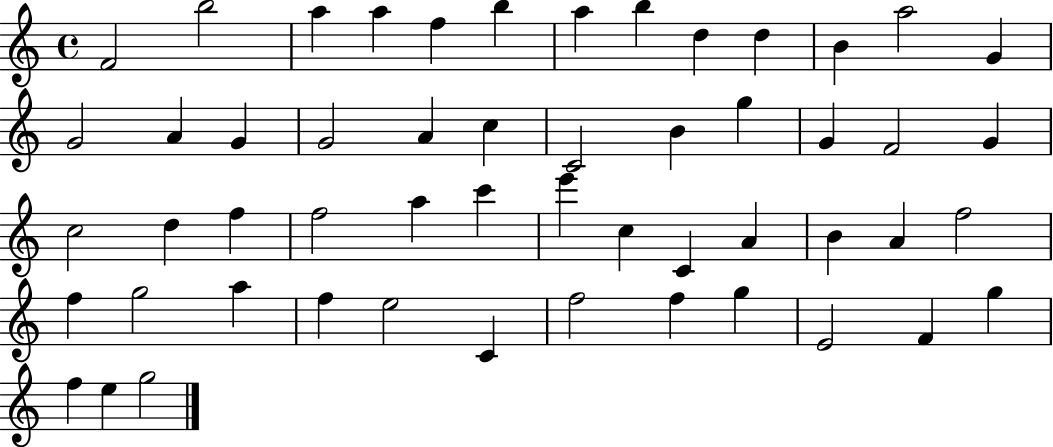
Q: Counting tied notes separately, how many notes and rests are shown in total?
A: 53